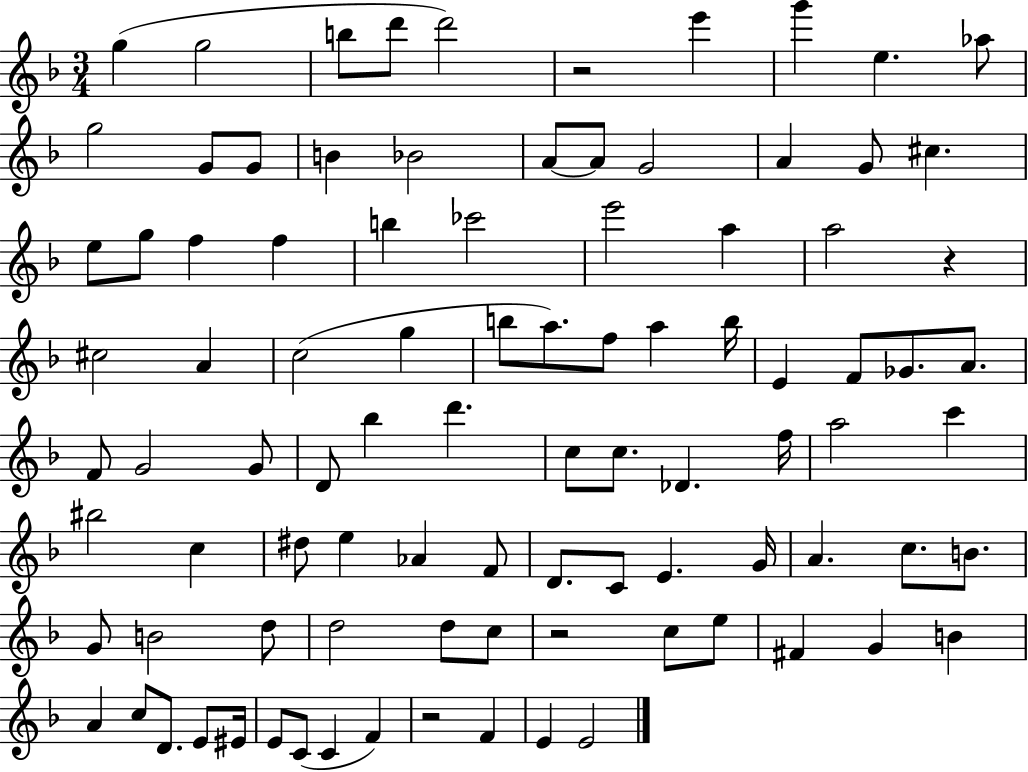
X:1
T:
M:3/4
L:1/8
K:F
(g2 g4 | =b d' d'4) | z4 e'2 | g'2 e3 _a |
g4 G G | =B2 _B4 | A- A G4 | A2 G ^c3 |
e g f2 f2 | =b2 _c'4 | e'4 a2 | a4 z2 |
^c4 A2 | (c4 g2 | =b a3/2) f a2 =b/2 | E2 F _G3/2 A3/2 |
F G4 G | D b2 d'3 | c c3/2 _D3 f/2 | a4 c'2 |
^b4 c2 | ^d e2 _A2 F | D3/2 C E3 G/2 | A3 c3/2 =B3/2 |
G =B4 d | d4 d c | z4 c e | ^F2 G2 =B2 |
A2 c D3/2 E ^E/2 | E (C C2 F2) | z4 F2 | E2 E4 |]